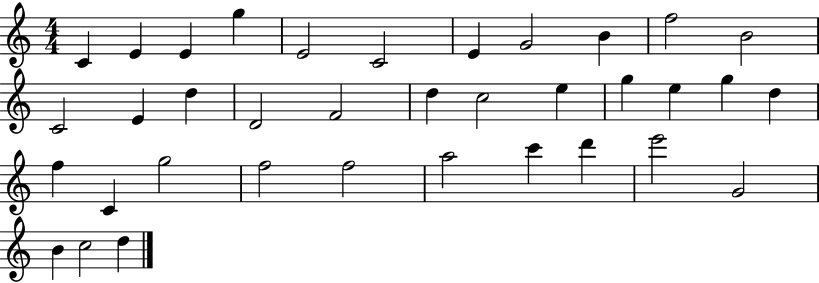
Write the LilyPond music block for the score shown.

{
  \clef treble
  \numericTimeSignature
  \time 4/4
  \key c \major
  c'4 e'4 e'4 g''4 | e'2 c'2 | e'4 g'2 b'4 | f''2 b'2 | \break c'2 e'4 d''4 | d'2 f'2 | d''4 c''2 e''4 | g''4 e''4 g''4 d''4 | \break f''4 c'4 g''2 | f''2 f''2 | a''2 c'''4 d'''4 | e'''2 g'2 | \break b'4 c''2 d''4 | \bar "|."
}